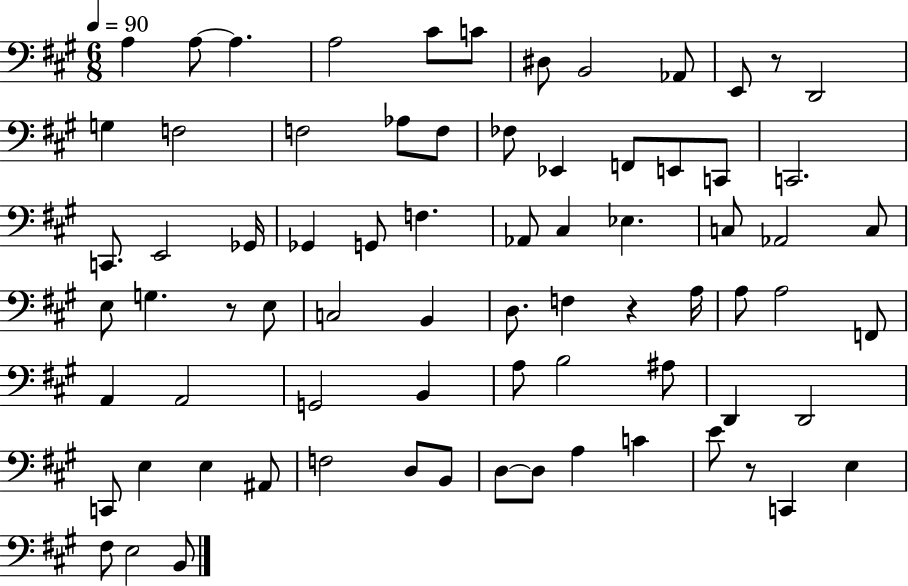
{
  \clef bass
  \numericTimeSignature
  \time 6/8
  \key a \major
  \tempo 4 = 90
  a4 a8~ a4. | a2 cis'8 c'8 | dis8 b,2 aes,8 | e,8 r8 d,2 | \break g4 f2 | f2 aes8 f8 | fes8 ees,4 f,8 e,8 c,8 | c,2. | \break c,8. e,2 ges,16 | ges,4 g,8 f4. | aes,8 cis4 ees4. | c8 aes,2 c8 | \break e8 g4. r8 e8 | c2 b,4 | d8. f4 r4 a16 | a8 a2 f,8 | \break a,4 a,2 | g,2 b,4 | a8 b2 ais8 | d,4 d,2 | \break c,8 e4 e4 ais,8 | f2 d8 b,8 | d8~ d8 a4 c'4 | e'8 r8 c,4 e4 | \break fis8 e2 b,8 | \bar "|."
}